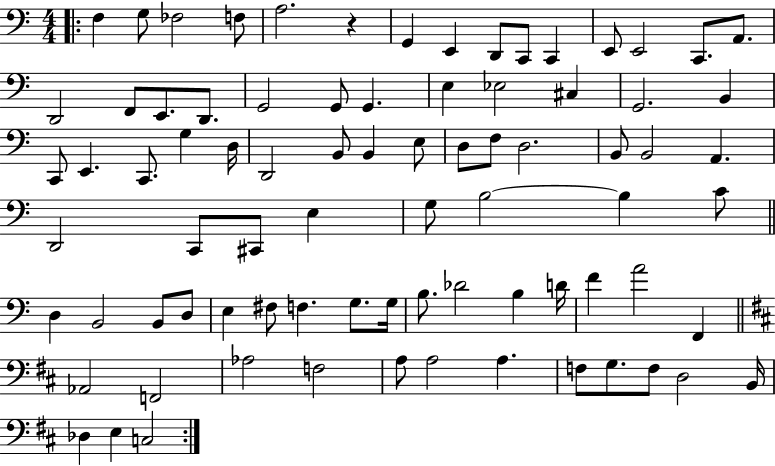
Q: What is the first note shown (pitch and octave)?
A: F3